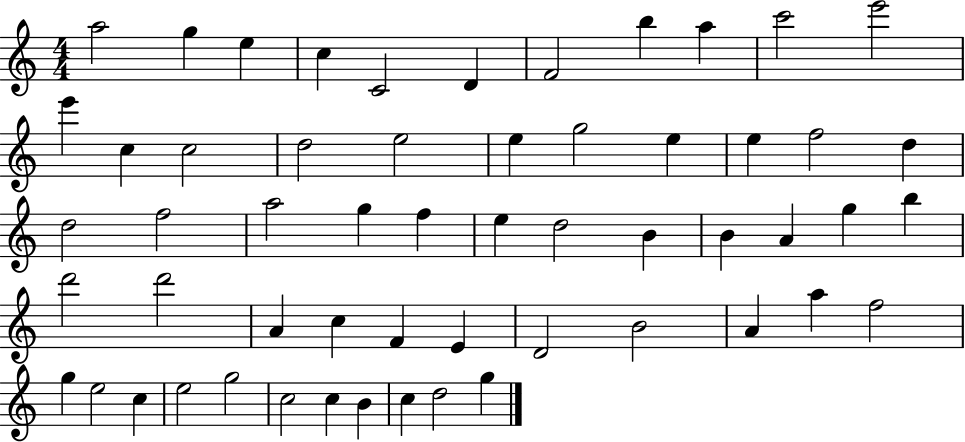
A5/h G5/q E5/q C5/q C4/h D4/q F4/h B5/q A5/q C6/h E6/h E6/q C5/q C5/h D5/h E5/h E5/q G5/h E5/q E5/q F5/h D5/q D5/h F5/h A5/h G5/q F5/q E5/q D5/h B4/q B4/q A4/q G5/q B5/q D6/h D6/h A4/q C5/q F4/q E4/q D4/h B4/h A4/q A5/q F5/h G5/q E5/h C5/q E5/h G5/h C5/h C5/q B4/q C5/q D5/h G5/q